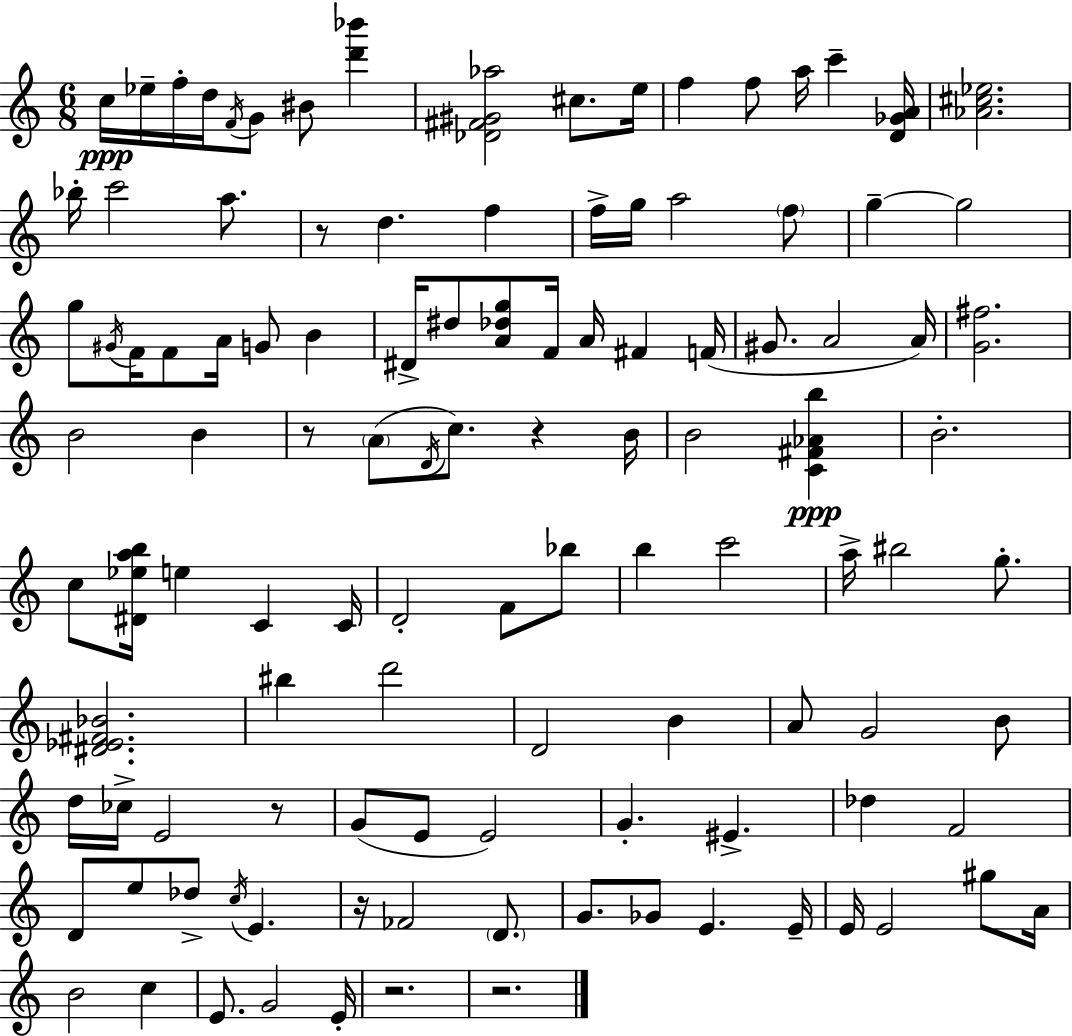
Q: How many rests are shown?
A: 7